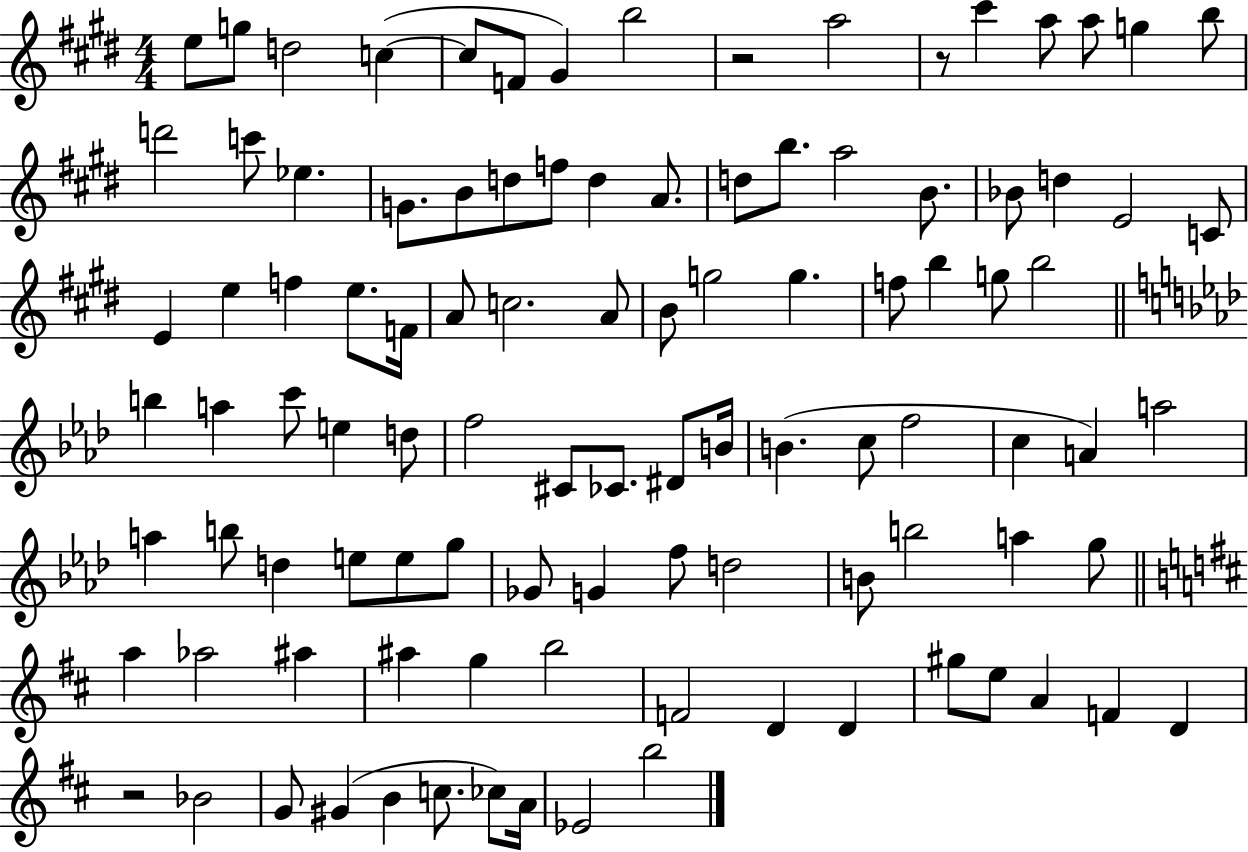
{
  \clef treble
  \numericTimeSignature
  \time 4/4
  \key e \major
  e''8 g''8 d''2 c''4~( | c''8 f'8 gis'4) b''2 | r2 a''2 | r8 cis'''4 a''8 a''8 g''4 b''8 | \break d'''2 c'''8 ees''4. | g'8. b'8 d''8 f''8 d''4 a'8. | d''8 b''8. a''2 b'8. | bes'8 d''4 e'2 c'8 | \break e'4 e''4 f''4 e''8. f'16 | a'8 c''2. a'8 | b'8 g''2 g''4. | f''8 b''4 g''8 b''2 | \break \bar "||" \break \key aes \major b''4 a''4 c'''8 e''4 d''8 | f''2 cis'8 ces'8. dis'8 b'16 | b'4.( c''8 f''2 | c''4 a'4) a''2 | \break a''4 b''8 d''4 e''8 e''8 g''8 | ges'8 g'4 f''8 d''2 | b'8 b''2 a''4 g''8 | \bar "||" \break \key d \major a''4 aes''2 ais''4 | ais''4 g''4 b''2 | f'2 d'4 d'4 | gis''8 e''8 a'4 f'4 d'4 | \break r2 bes'2 | g'8 gis'4( b'4 c''8. ces''8) a'16 | ees'2 b''2 | \bar "|."
}